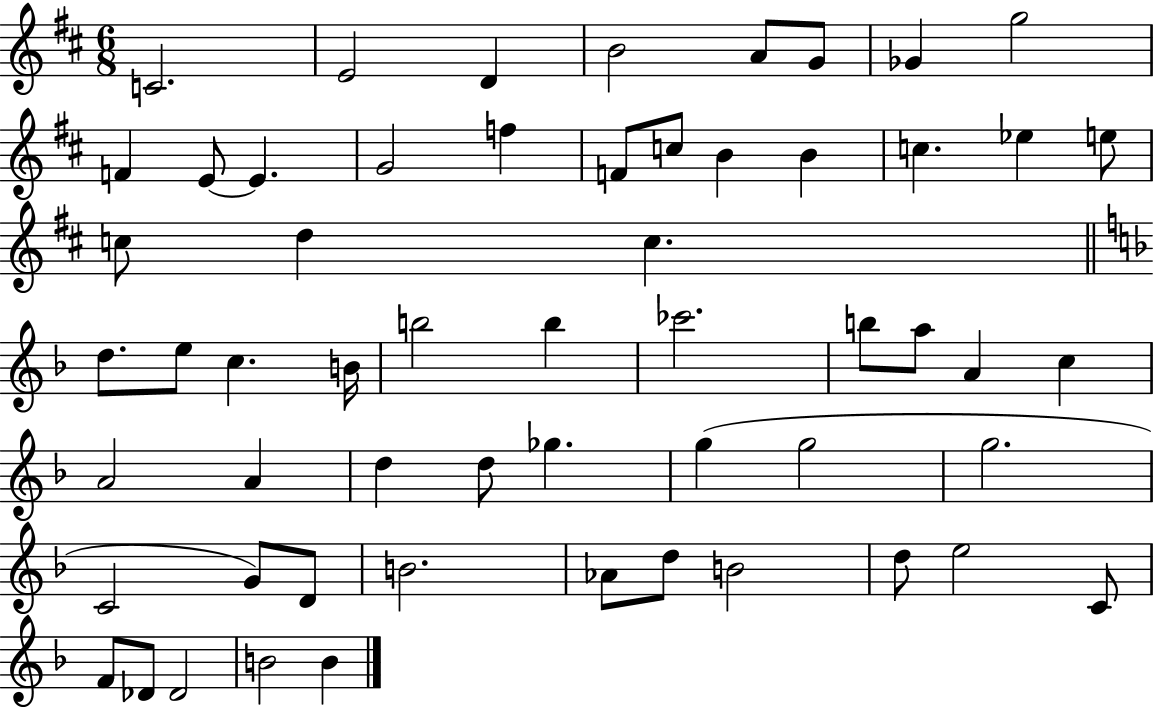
X:1
T:
M:6/8
L:1/8
K:D
=C6 | E4 D2 | B4 A G | _G2 =g4 |
=F2 E- E3 | G4 =f2 | =F =c B2 B2 | =c3 _e2 =e |
=c d2 =c3 ||
K:F
d3/2 e c3 =B/2 | =b4 =b2 | _c'6 | =b a A2 c2 |
A4 A2 | d2 d _g3 | (g2 g4 | g6 |
C4 G) D | =B6 | _A d =B4 | d e4 C |
F _D _D4 | =B4 =B2 |]